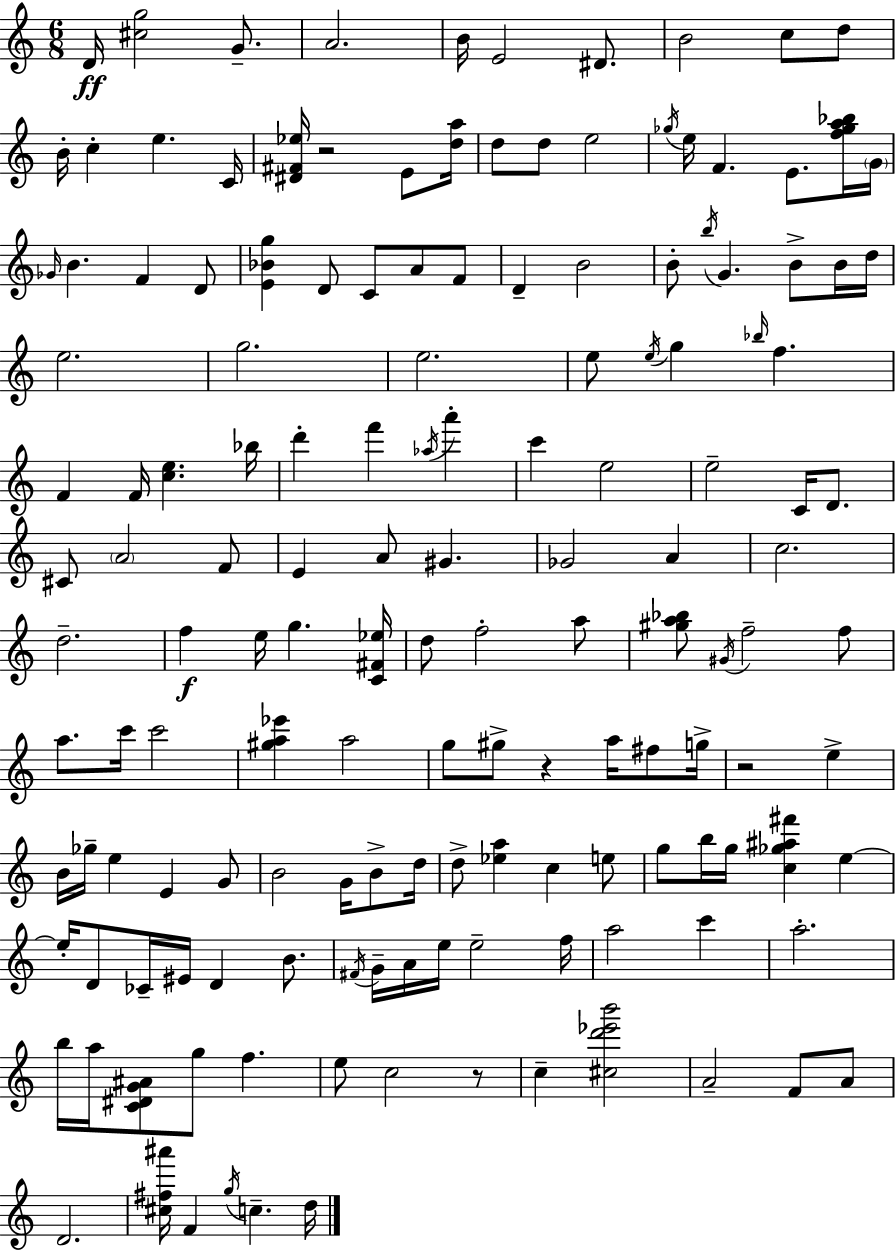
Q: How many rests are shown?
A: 4